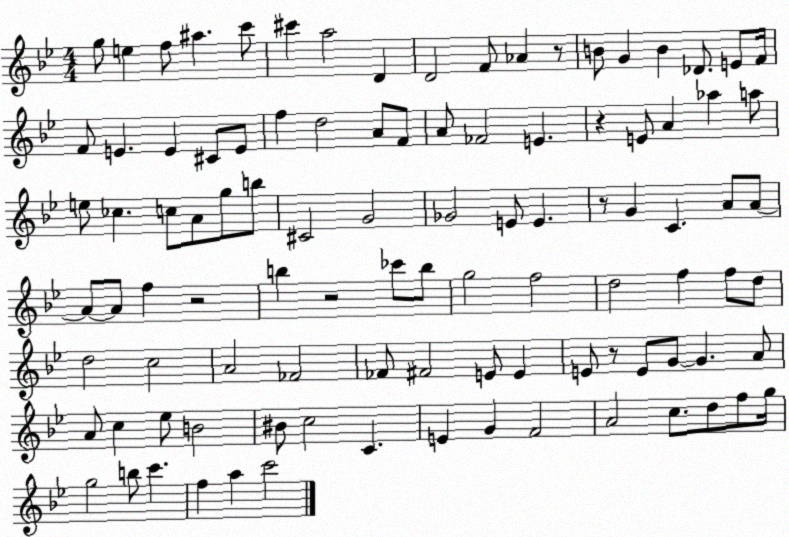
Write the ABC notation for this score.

X:1
T:
M:4/4
L:1/8
K:Bb
g =e2 f ^a3 c' | ^c'2 a4 D2 | D4 F _A2 z | =B G2 =B2 _D3/2 =E F/2 |
F =E3 =E2 ^C =E | f2 d4 A F | A _F4 =E3 | z2 =E A2 _a2 =a |
=e _c3 =c A g =b | ^C4 G4 | _G4 =E =E3 | z G2 C3 A A- |
A- A f2 z4 | =b2 z4 _c' =b | g4 f4 | d4 f2 f d |
d4 c4 | A4 _F4 | _F ^F4 =E =E2 | =E z =E G- G3 A |
A c2 e =B4 | ^B c4 C3 | =E2 G2 F4 | A4 c3/2 d f g/2 |
g4 =b c'3 | f2 a2 c'4 |]